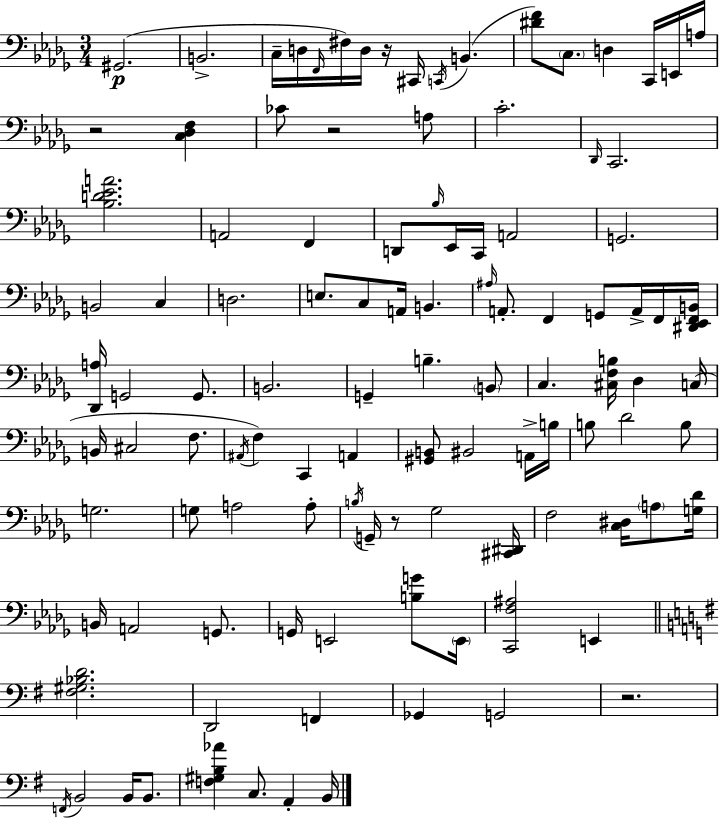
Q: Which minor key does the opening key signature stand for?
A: Bb minor